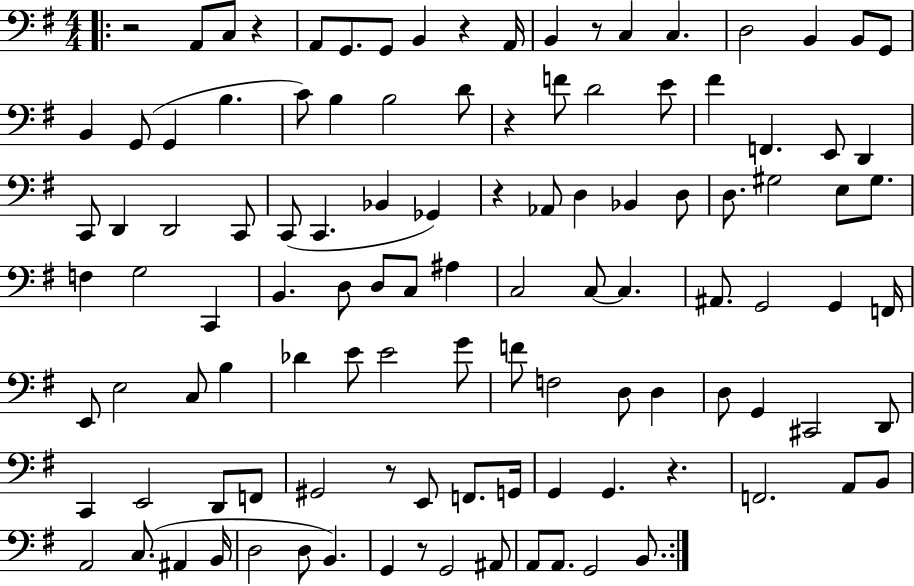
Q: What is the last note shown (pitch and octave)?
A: B2